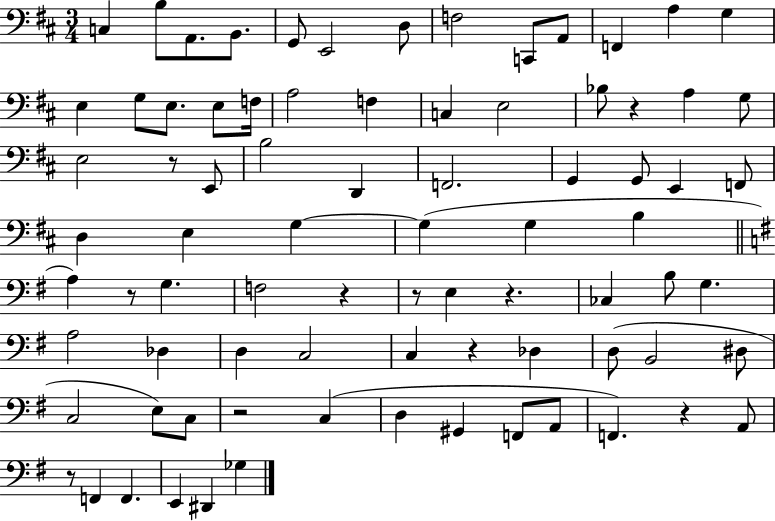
C3/q B3/e A2/e. B2/e. G2/e E2/h D3/e F3/h C2/e A2/e F2/q A3/q G3/q E3/q G3/e E3/e. E3/e F3/s A3/h F3/q C3/q E3/h Bb3/e R/q A3/q G3/e E3/h R/e E2/e B3/h D2/q F2/h. G2/q G2/e E2/q F2/e D3/q E3/q G3/q G3/q G3/q B3/q A3/q R/e G3/q. F3/h R/q R/e E3/q R/q. Cb3/q B3/e G3/q. A3/h Db3/q D3/q C3/h C3/q R/q Db3/q D3/e B2/h D#3/e C3/h E3/e C3/e R/h C3/q D3/q G#2/q F2/e A2/e F2/q. R/q A2/e R/e F2/q F2/q. E2/q D#2/q Gb3/q